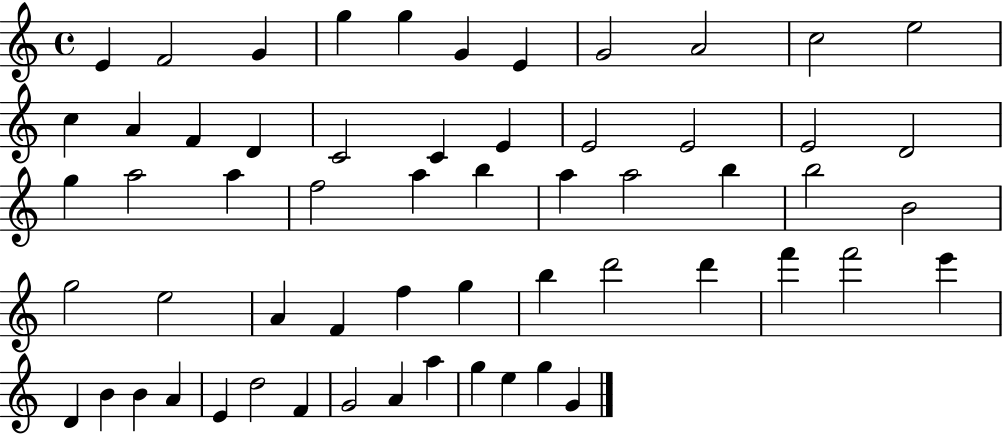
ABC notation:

X:1
T:
M:C
L:1/8
K:C
E2 F4 G2 | g2 g2 G2 E2 | G4 A4 | c4 e4 |
c2 A2 F2 D2 | C4 C2 E2 | E4 E4 | E4 D4 |
g2 a4 a2 | f4 a2 b2 | a2 a4 b2 | b4 B4 |
g4 e4 | A2 F2 f2 g2 | b2 d'4 d'2 | f'2 f'4 e'2 |
D2 B2 B2 A2 | E2 d4 F2 | G4 A2 a2 | g2 e2 g2 G2 |]